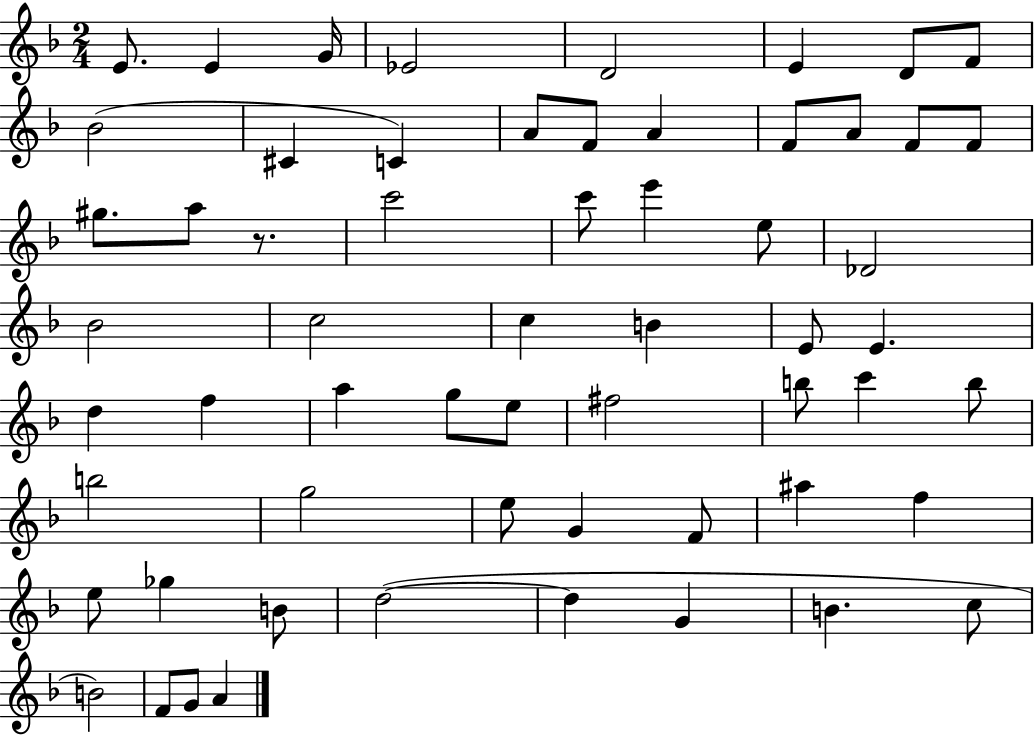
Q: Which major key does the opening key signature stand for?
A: F major